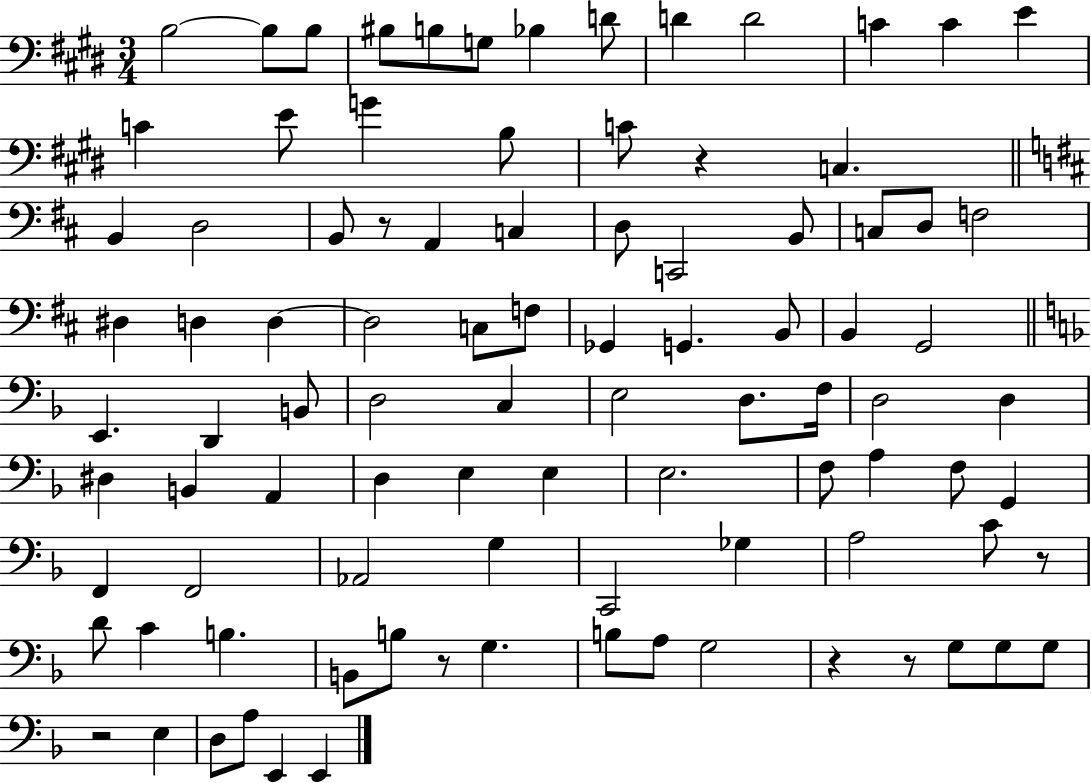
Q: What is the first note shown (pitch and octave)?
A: B3